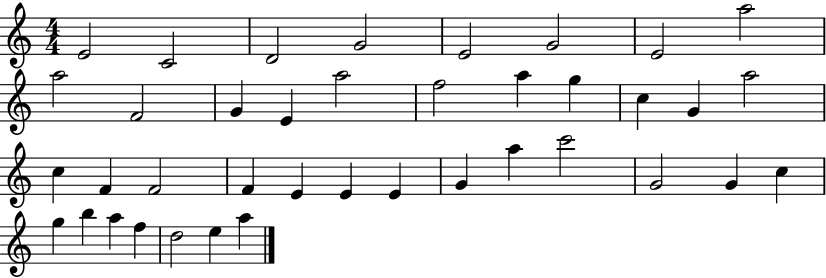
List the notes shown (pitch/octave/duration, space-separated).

E4/h C4/h D4/h G4/h E4/h G4/h E4/h A5/h A5/h F4/h G4/q E4/q A5/h F5/h A5/q G5/q C5/q G4/q A5/h C5/q F4/q F4/h F4/q E4/q E4/q E4/q G4/q A5/q C6/h G4/h G4/q C5/q G5/q B5/q A5/q F5/q D5/h E5/q A5/q